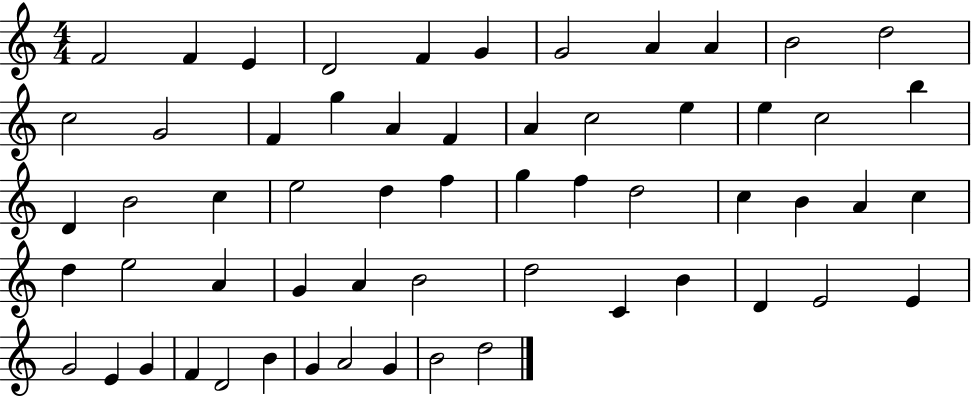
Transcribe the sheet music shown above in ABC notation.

X:1
T:
M:4/4
L:1/8
K:C
F4 F2 E2 | D4 F2 G2 | G4 A2 A2 | B4 d4 |
c4 G4 | F2 g2 A2 F2 | A2 c4 e2 | e2 c4 b2 |
D2 B4 c2 | e4 d2 f2 | g2 f2 d4 | c2 B2 A2 c2 |
d2 e4 A2 | G2 A2 B4 | d4 C2 B2 | D2 E4 E2 |
G4 E2 G2 | F2 D4 B2 | G2 A4 G2 | B4 d4 |]